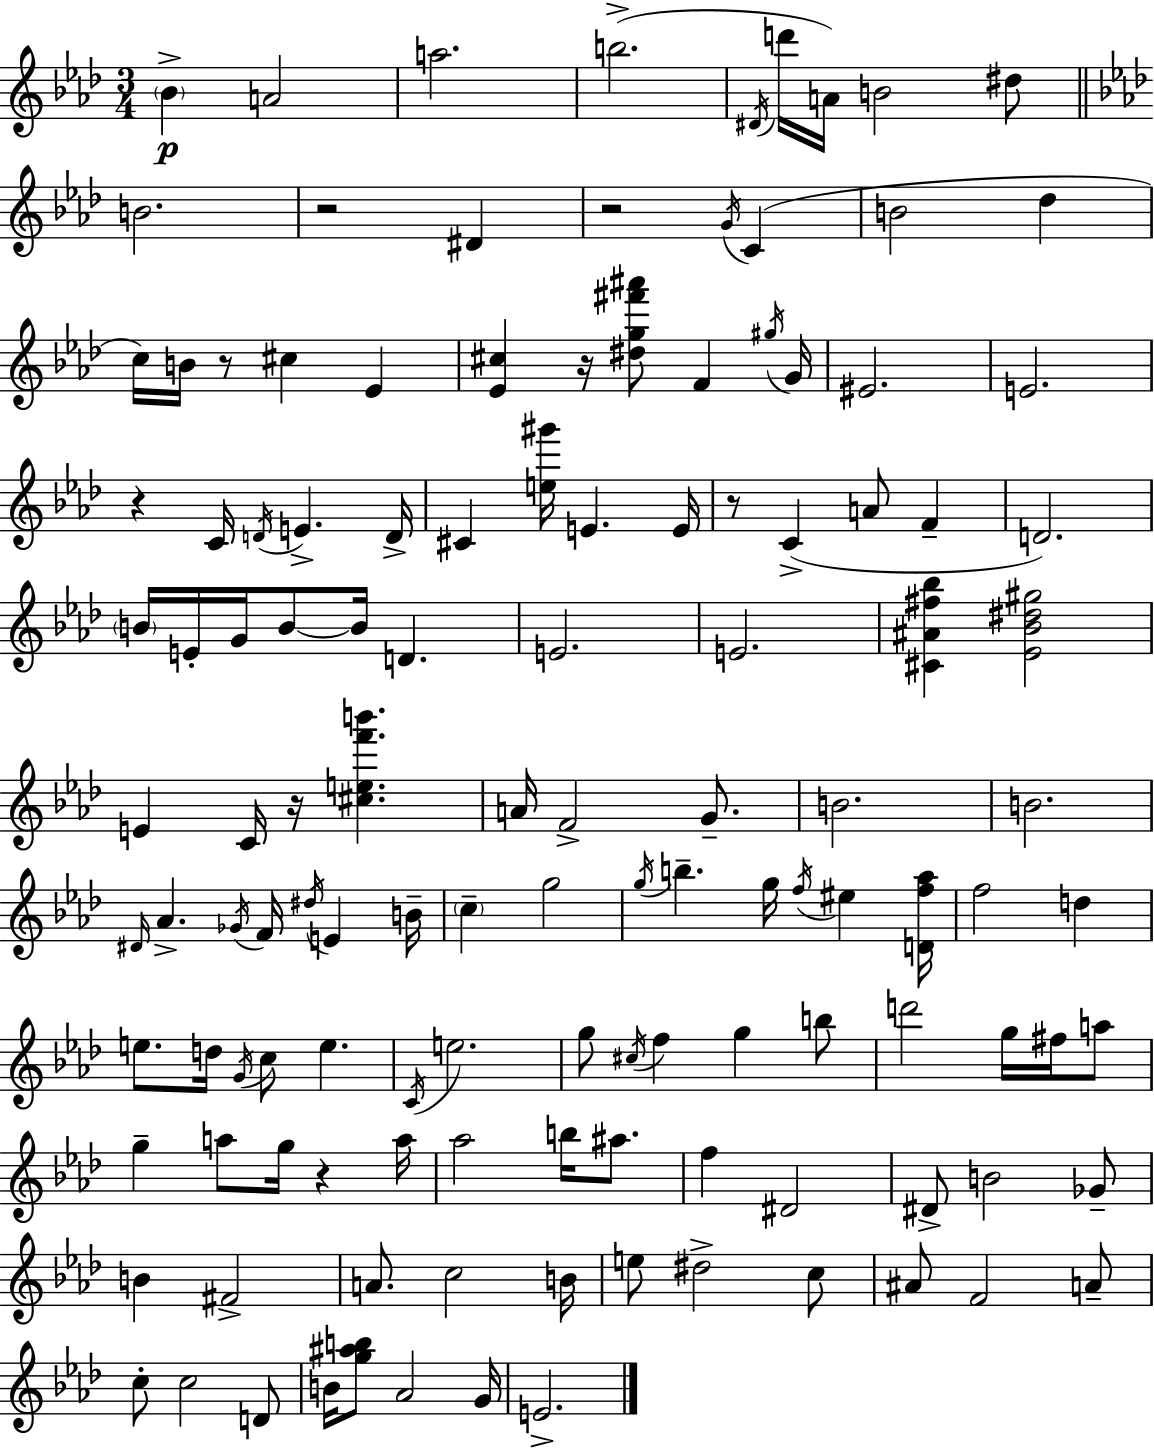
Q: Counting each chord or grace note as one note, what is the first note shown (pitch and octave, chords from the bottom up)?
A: Bb4